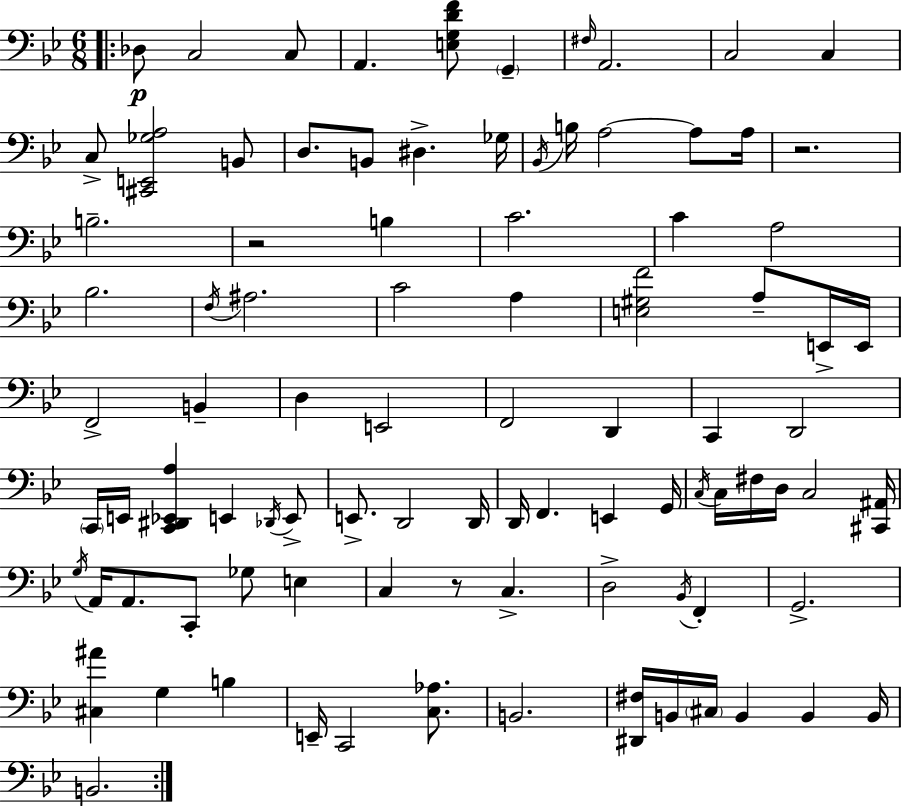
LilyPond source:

{
  \clef bass
  \numericTimeSignature
  \time 6/8
  \key bes \major
  \repeat volta 2 { \bar ".|:" des8\p c2 c8 | a,4. <e g d' f'>8 \parenthesize g,4-- | \grace { fis16 } a,2. | c2 c4 | \break c8-> <cis, e, ges a>2 b,8 | d8. b,8 dis4.-> ges16 | \acciaccatura { bes,16 } b16 a2~ a8 a16 | r2. | \break b2.-- | r2 b4 | c'2. | c'4 a2 | \break bes2. | \acciaccatura { f16 } ais2. | c'2 a4 | <e gis f'>2 a8-- e,16-> e,16 | \break f,2-> b,4-- | d4 e,2 | f,2 d,4 | c,4 d,2 | \break \parenthesize c,16 e,16 <c, dis, ees, a>4 e,4 \acciaccatura { des,16 } e,8-> | e,8.-> d,2 d,16 | d,16 f,4. e,4 g,16 | \acciaccatura { c16 } c16 fis16 d16 c2 <cis, ais,>16 | \break \acciaccatura { g16 } a,16 a,8. c,8-. ges8 e4 | c4 r8 c4.-> | d2-> \acciaccatura { bes,16 } f,4-. | g,2.-> | \break <cis ais'>4 g4 b4 | e,16-- c,2 <c aes>8. | b,2. | <dis, fis>16 b,16 \parenthesize cis16 b,4 b,4 b,16 | \break b,2. | }
}